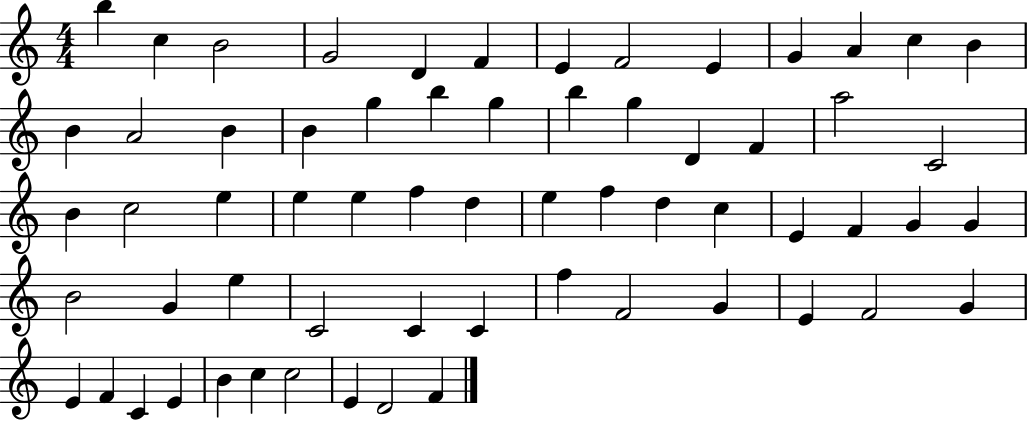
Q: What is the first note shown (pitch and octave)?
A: B5